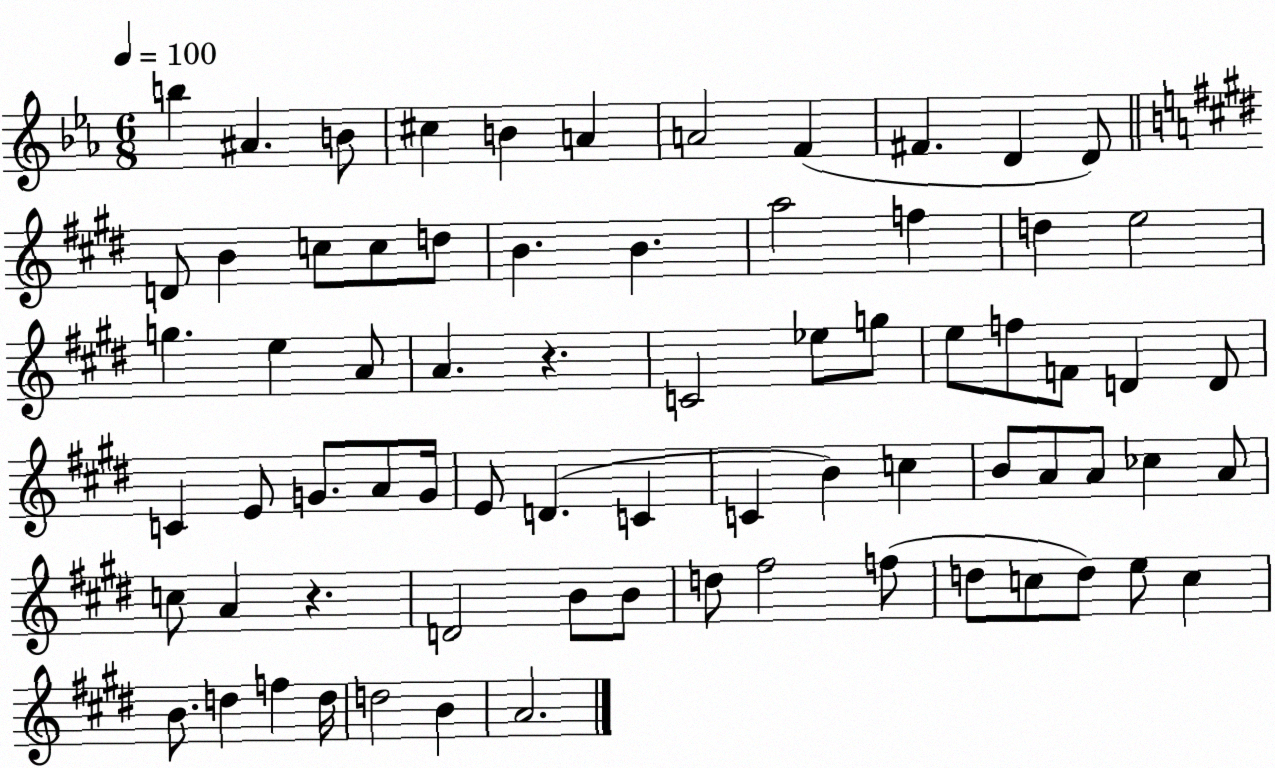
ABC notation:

X:1
T:
M:6/8
L:1/8
Q:1/4=100
K:Eb
=b2 ^A3 =B | ^c2 =B2 =A2 | =A4 (F2 | ^F3 D2 D) ||
K:E
=D B2 =c =c =d | B3 B3 | a4 =f2 | =d2 e4 |
=g3 e2 A | A3 z3 | =C4 _e =g | e =f =F =D2 =D |
=C2 E =G3/2 A =G/2 | E (=D3 =C2 | =C2 B2) =c2 | B A A _c2 A |
=c A2 z3 | =D4 B B | =d f4 (=f | =d =c =d) e =c2 |
B3/2 =d2 =f2 =d/2 | =d4 B2 | A6 |]